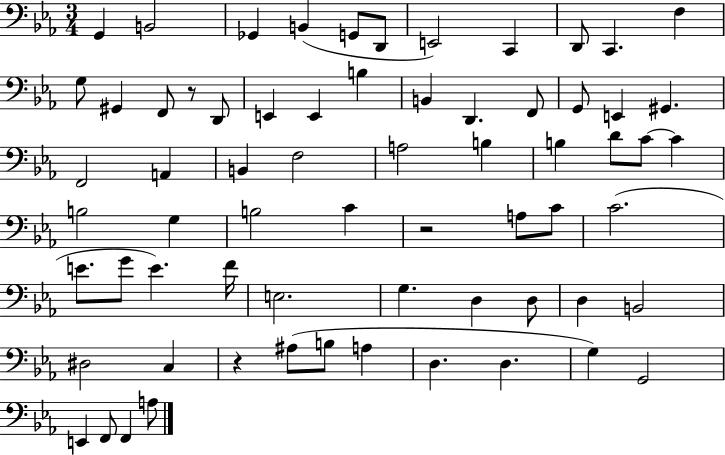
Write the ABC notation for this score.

X:1
T:
M:3/4
L:1/8
K:Eb clef=bass
G,,2 =B,,4 | _G,,2 (=B,,2 =G,, D,, | =E,,4) C,,2 | D,, C,,3 F,2 |
G, ^G,,2 F,, z D,, | =E,,2 =E,,2 =B,2 | =B,,2 D,,3 F,, | G,, =E,,2 ^G,,3 |
F,,4 =A,,2 | =B,,2 F,4 | =A,4 =B,2 | =B,2 D C- C2 |
=B,4 G,2 | =B,4 C2 | z4 =A, C | (C6 |
=E3/2 G =E3) F/2 | =E,6 | G,3 D,2 D, | D,2 =B,,4 |
^D,4 C,2 | z2 (^A, =B, =A,2 | D,3 D,3 | G,2) G,,4 |
=E,,2 F,, F,,2 =A, |]